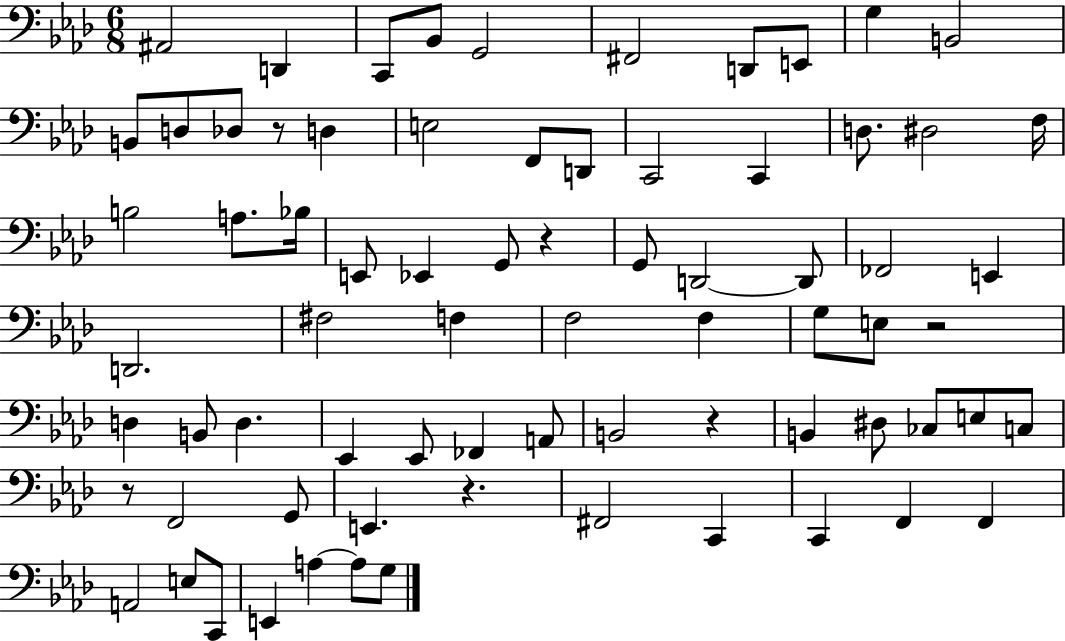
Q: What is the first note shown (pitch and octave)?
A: A#2